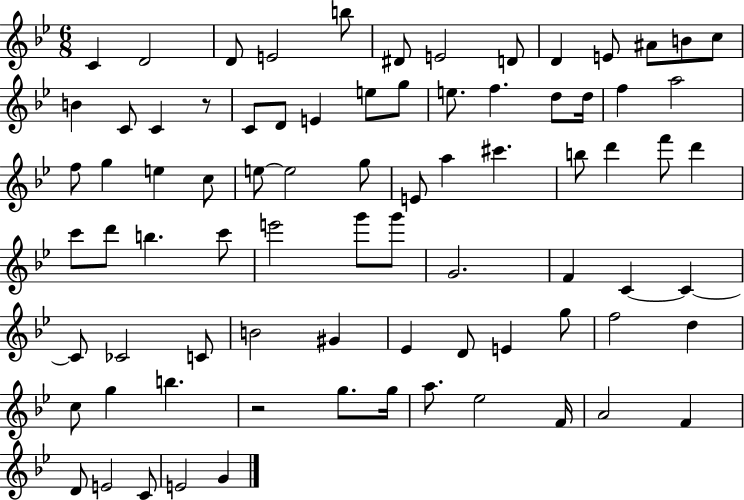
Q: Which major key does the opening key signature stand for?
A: Bb major